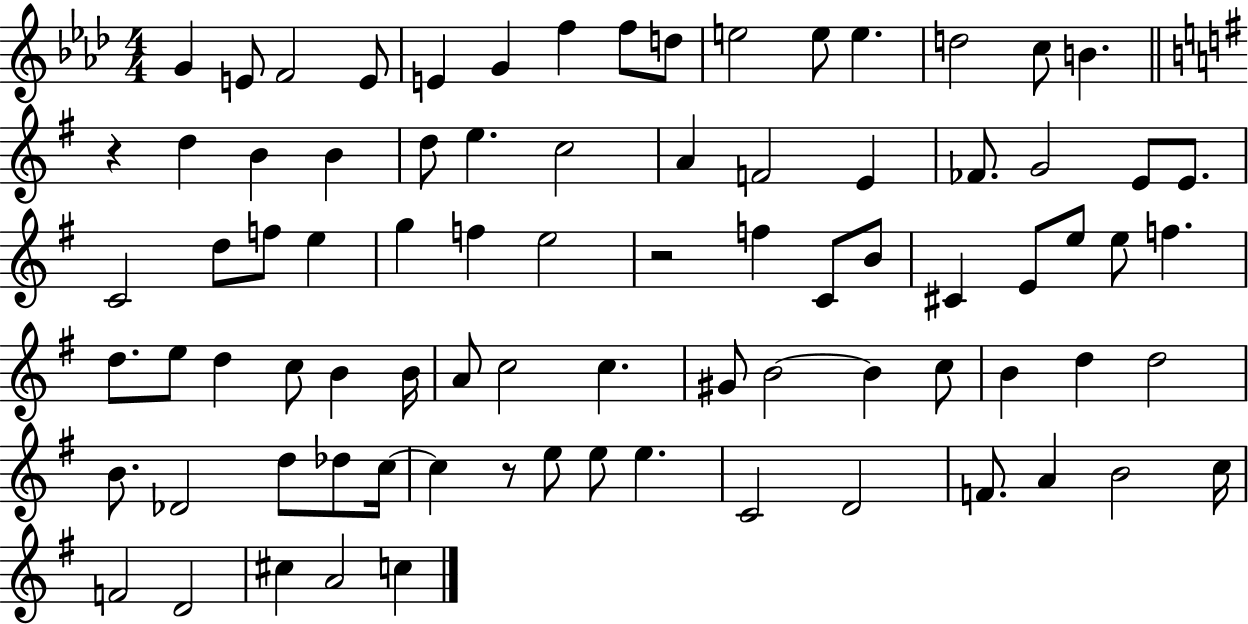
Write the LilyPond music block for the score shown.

{
  \clef treble
  \numericTimeSignature
  \time 4/4
  \key aes \major
  g'4 e'8 f'2 e'8 | e'4 g'4 f''4 f''8 d''8 | e''2 e''8 e''4. | d''2 c''8 b'4. | \break \bar "||" \break \key e \minor r4 d''4 b'4 b'4 | d''8 e''4. c''2 | a'4 f'2 e'4 | fes'8. g'2 e'8 e'8. | \break c'2 d''8 f''8 e''4 | g''4 f''4 e''2 | r2 f''4 c'8 b'8 | cis'4 e'8 e''8 e''8 f''4. | \break d''8. e''8 d''4 c''8 b'4 b'16 | a'8 c''2 c''4. | gis'8 b'2~ b'4 c''8 | b'4 d''4 d''2 | \break b'8. des'2 d''8 des''8 c''16~ | c''4 r8 e''8 e''8 e''4. | c'2 d'2 | f'8. a'4 b'2 c''16 | \break f'2 d'2 | cis''4 a'2 c''4 | \bar "|."
}